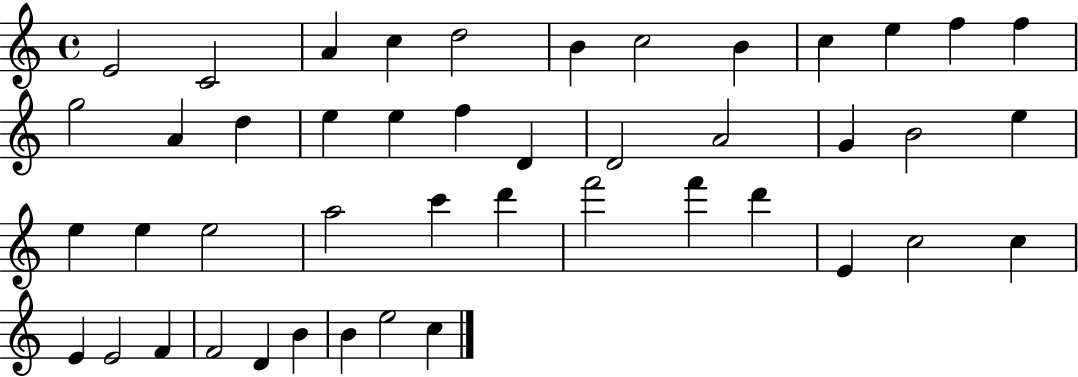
E4/h C4/h A4/q C5/q D5/h B4/q C5/h B4/q C5/q E5/q F5/q F5/q G5/h A4/q D5/q E5/q E5/q F5/q D4/q D4/h A4/h G4/q B4/h E5/q E5/q E5/q E5/h A5/h C6/q D6/q F6/h F6/q D6/q E4/q C5/h C5/q E4/q E4/h F4/q F4/h D4/q B4/q B4/q E5/h C5/q